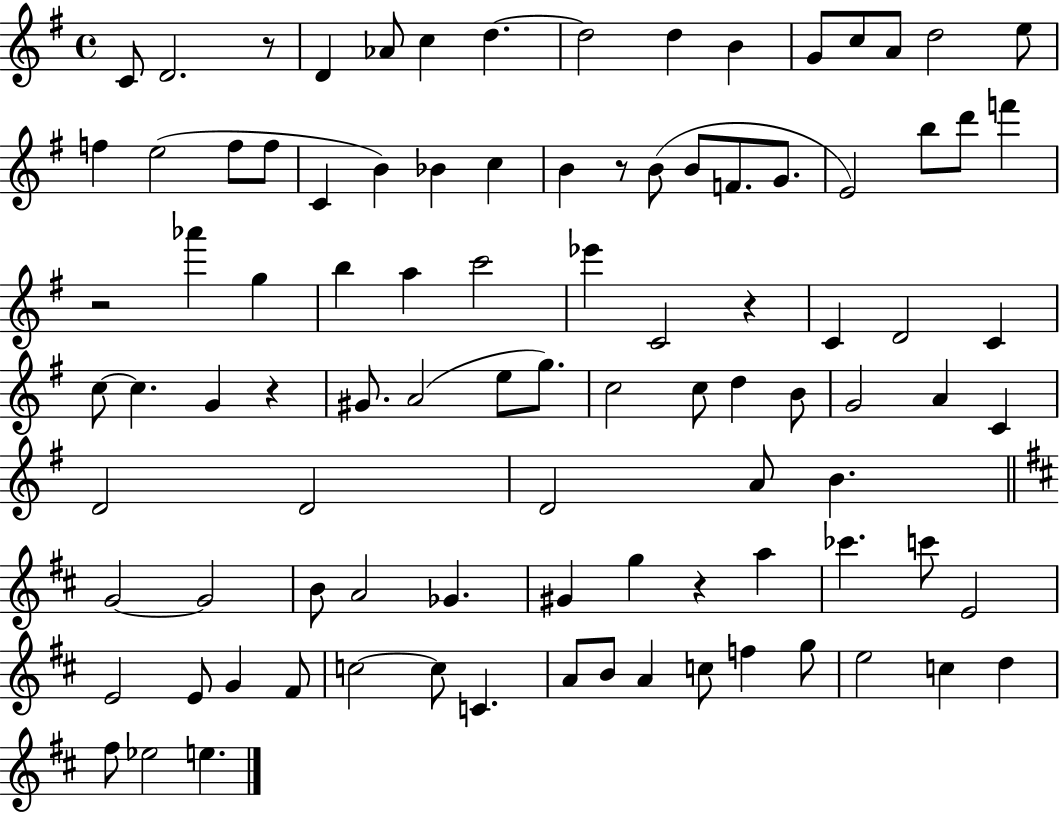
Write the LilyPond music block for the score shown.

{
  \clef treble
  \time 4/4
  \defaultTimeSignature
  \key g \major
  c'8 d'2. r8 | d'4 aes'8 c''4 d''4.~ | d''2 d''4 b'4 | g'8 c''8 a'8 d''2 e''8 | \break f''4 e''2( f''8 f''8 | c'4 b'4) bes'4 c''4 | b'4 r8 b'8( b'8 f'8. g'8. | e'2) b''8 d'''8 f'''4 | \break r2 aes'''4 g''4 | b''4 a''4 c'''2 | ees'''4 c'2 r4 | c'4 d'2 c'4 | \break c''8~ c''4. g'4 r4 | gis'8. a'2( e''8 g''8.) | c''2 c''8 d''4 b'8 | g'2 a'4 c'4 | \break d'2 d'2 | d'2 a'8 b'4. | \bar "||" \break \key b \minor g'2~ g'2 | b'8 a'2 ges'4. | gis'4 g''4 r4 a''4 | ces'''4. c'''8 e'2 | \break e'2 e'8 g'4 fis'8 | c''2~ c''8 c'4. | a'8 b'8 a'4 c''8 f''4 g''8 | e''2 c''4 d''4 | \break fis''8 ees''2 e''4. | \bar "|."
}